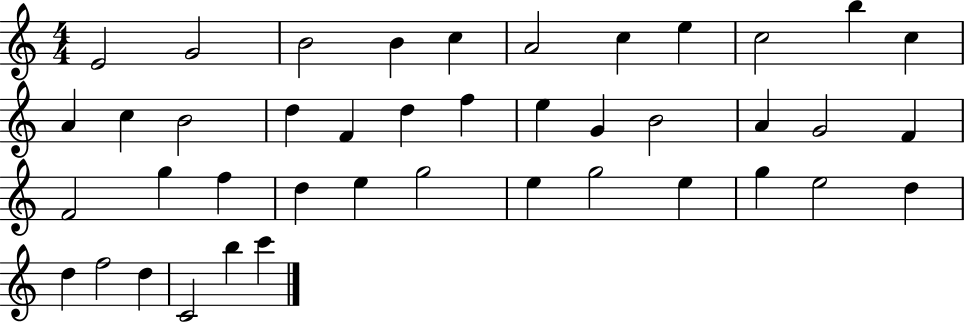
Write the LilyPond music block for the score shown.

{
  \clef treble
  \numericTimeSignature
  \time 4/4
  \key c \major
  e'2 g'2 | b'2 b'4 c''4 | a'2 c''4 e''4 | c''2 b''4 c''4 | \break a'4 c''4 b'2 | d''4 f'4 d''4 f''4 | e''4 g'4 b'2 | a'4 g'2 f'4 | \break f'2 g''4 f''4 | d''4 e''4 g''2 | e''4 g''2 e''4 | g''4 e''2 d''4 | \break d''4 f''2 d''4 | c'2 b''4 c'''4 | \bar "|."
}